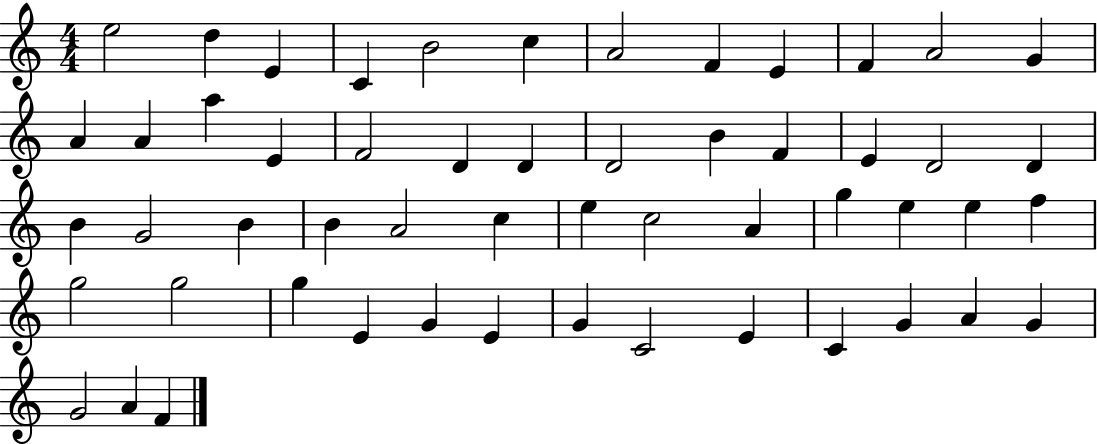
X:1
T:
M:4/4
L:1/8
K:C
e4 d2 E2 | C2 B4 c2 | A4 F2 E2 | F2 A4 G2 |
A2 A2 a2 E2 | F4 D2 D2 | D4 B2 F2 | E2 D4 D2 |
B2 G4 B2 | B2 A4 c2 | e2 c4 A2 | g2 e2 e2 f2 |
g4 g4 | g2 E2 G2 E2 | G2 C4 E2 | C2 G2 A2 G2 |
G4 A2 F2 |]